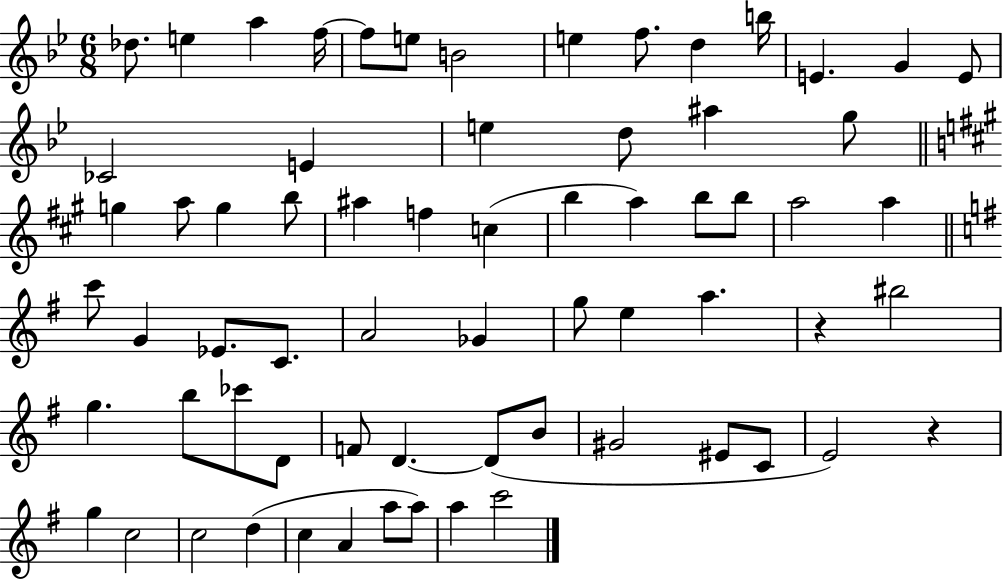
{
  \clef treble
  \numericTimeSignature
  \time 6/8
  \key bes \major
  des''8. e''4 a''4 f''16~ | f''8 e''8 b'2 | e''4 f''8. d''4 b''16 | e'4. g'4 e'8 | \break ces'2 e'4 | e''4 d''8 ais''4 g''8 | \bar "||" \break \key a \major g''4 a''8 g''4 b''8 | ais''4 f''4 c''4( | b''4 a''4) b''8 b''8 | a''2 a''4 | \break \bar "||" \break \key g \major c'''8 g'4 ees'8. c'8. | a'2 ges'4 | g''8 e''4 a''4. | r4 bis''2 | \break g''4. b''8 ces'''8 d'8 | f'8 d'4.~ d'8( b'8 | gis'2 eis'8 c'8 | e'2) r4 | \break g''4 c''2 | c''2 d''4( | c''4 a'4 a''8 a''8) | a''4 c'''2 | \break \bar "|."
}